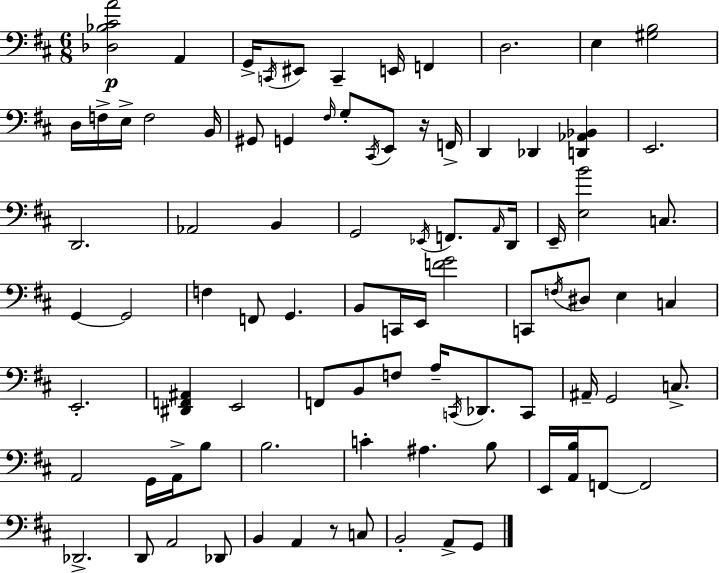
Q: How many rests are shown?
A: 2